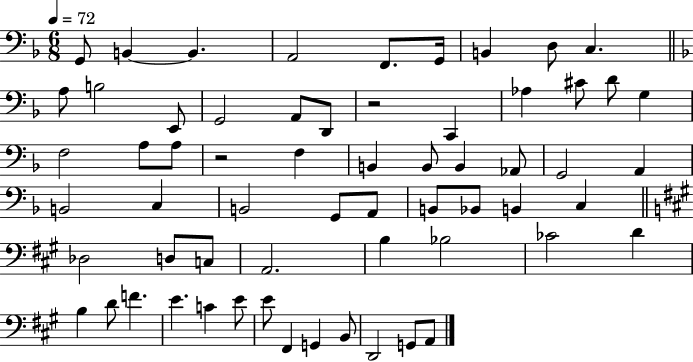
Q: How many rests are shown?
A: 2